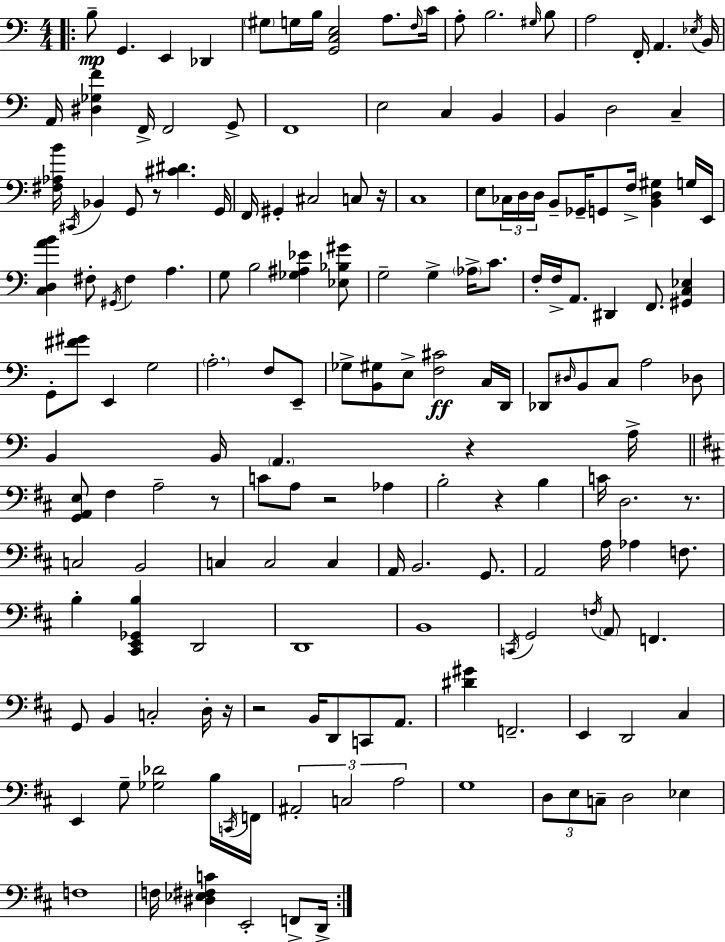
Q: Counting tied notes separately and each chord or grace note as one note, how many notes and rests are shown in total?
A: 171